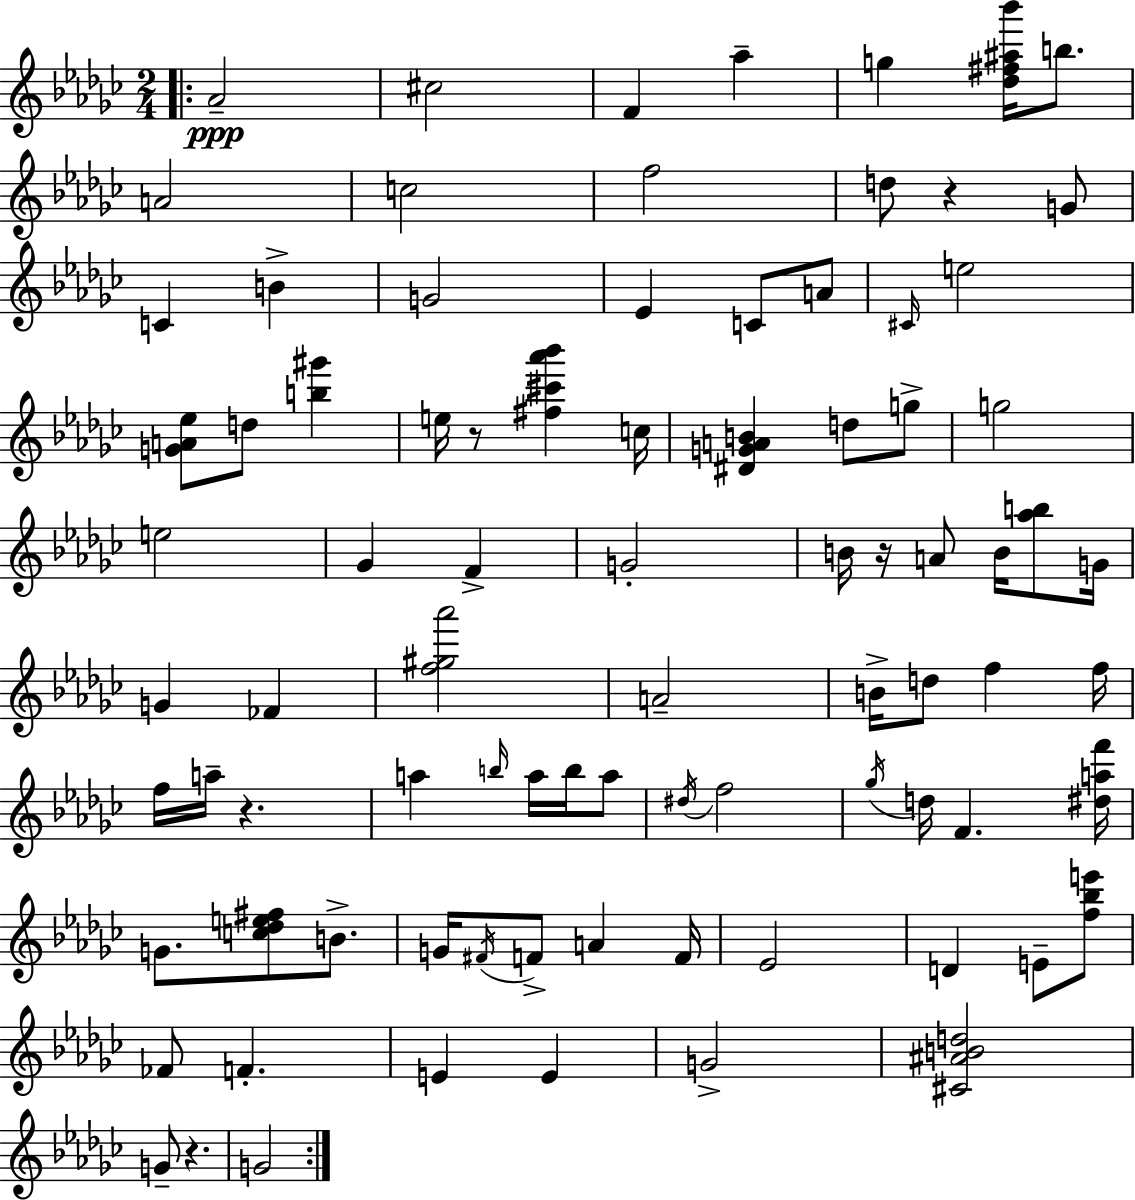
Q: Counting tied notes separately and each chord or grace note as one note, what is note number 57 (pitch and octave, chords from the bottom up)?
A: Gb5